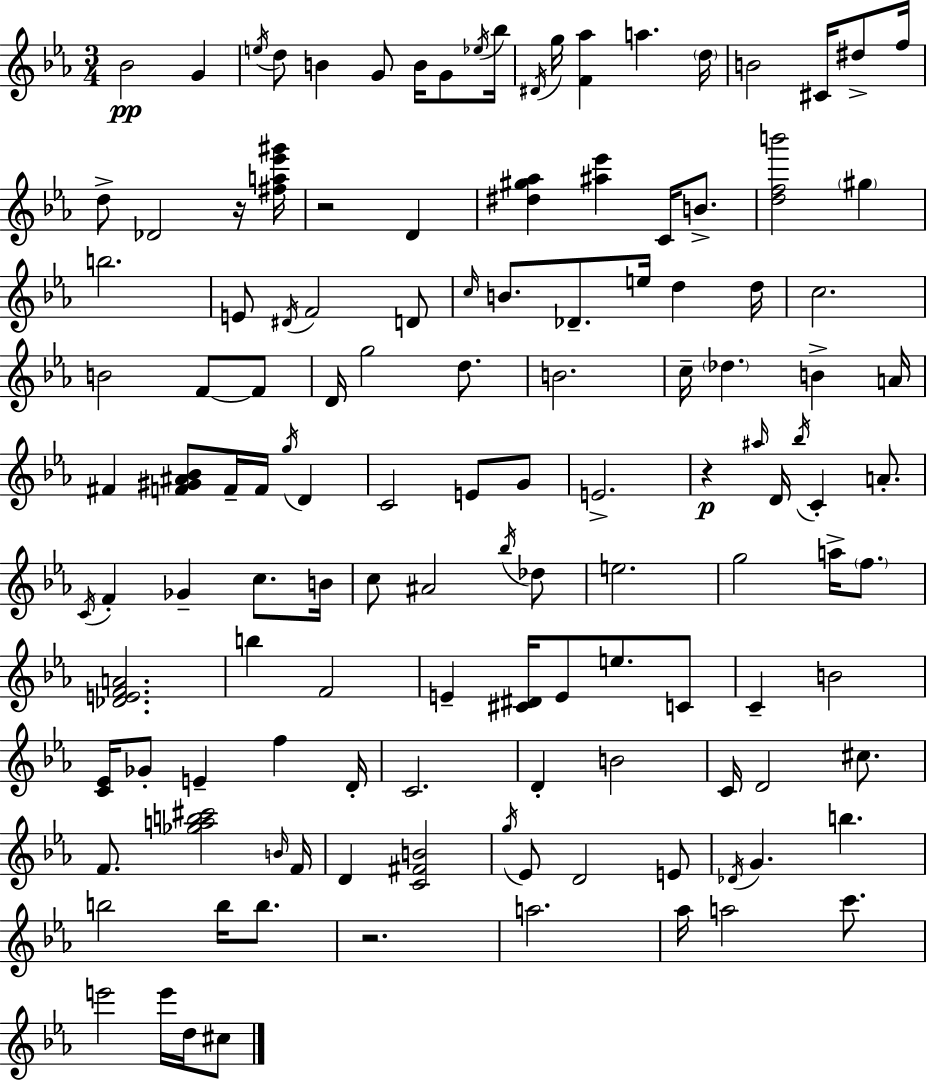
Bb4/h G4/q {E5/s} D5/e B4/q G4/e B4/s G4/e {Eb5/s} Bb5/s {D#4/s} G5/s [F4,Ab5]/q A5/q. D5/s B4/h C#4/s D#5/e F5/s D5/e Db4/h R/s [F#5,A5,Eb6,G#6]/s R/h D4/q [D#5,G#5,Ab5]/q [A#5,Eb6]/q C4/s B4/e. [D5,F5,B6]/h G#5/q B5/h. E4/e {D#4/s} F4/h D4/e {C5/s} B4/e. Db4/e. E5/s D5/q D5/s C5/h. B4/h F4/e F4/e D4/s G5/h D5/e. B4/h. C5/s Db5/q. B4/q A4/s F#4/q [F4,G#4,A#4,Bb4]/e F4/s F4/s {G5/s} D4/q C4/h E4/e G4/e E4/h. R/q {A#5/s} D4/s {Bb5/s} C4/q A4/e. {C4/s} F4/q Gb4/q C5/e. B4/s C5/e A#4/h {Bb5/s} Db5/e E5/h. G5/h A5/s F5/e. [Db4,E4,F4,A4]/h. B5/q F4/h E4/q [C#4,D#4]/s E4/e E5/e. C4/e C4/q B4/h [C4,Eb4]/s Gb4/e E4/q F5/q D4/s C4/h. D4/q B4/h C4/s D4/h C#5/e. F4/e. [Gb5,A5,B5,C#6]/h {B4/s} F4/s D4/q [C4,F#4,B4]/h {G5/s} Eb4/e D4/h E4/e {Db4/s} G4/q. B5/q. B5/h B5/s B5/e. R/h. A5/h. Ab5/s A5/h C6/e. E6/h E6/s D5/s C#5/e